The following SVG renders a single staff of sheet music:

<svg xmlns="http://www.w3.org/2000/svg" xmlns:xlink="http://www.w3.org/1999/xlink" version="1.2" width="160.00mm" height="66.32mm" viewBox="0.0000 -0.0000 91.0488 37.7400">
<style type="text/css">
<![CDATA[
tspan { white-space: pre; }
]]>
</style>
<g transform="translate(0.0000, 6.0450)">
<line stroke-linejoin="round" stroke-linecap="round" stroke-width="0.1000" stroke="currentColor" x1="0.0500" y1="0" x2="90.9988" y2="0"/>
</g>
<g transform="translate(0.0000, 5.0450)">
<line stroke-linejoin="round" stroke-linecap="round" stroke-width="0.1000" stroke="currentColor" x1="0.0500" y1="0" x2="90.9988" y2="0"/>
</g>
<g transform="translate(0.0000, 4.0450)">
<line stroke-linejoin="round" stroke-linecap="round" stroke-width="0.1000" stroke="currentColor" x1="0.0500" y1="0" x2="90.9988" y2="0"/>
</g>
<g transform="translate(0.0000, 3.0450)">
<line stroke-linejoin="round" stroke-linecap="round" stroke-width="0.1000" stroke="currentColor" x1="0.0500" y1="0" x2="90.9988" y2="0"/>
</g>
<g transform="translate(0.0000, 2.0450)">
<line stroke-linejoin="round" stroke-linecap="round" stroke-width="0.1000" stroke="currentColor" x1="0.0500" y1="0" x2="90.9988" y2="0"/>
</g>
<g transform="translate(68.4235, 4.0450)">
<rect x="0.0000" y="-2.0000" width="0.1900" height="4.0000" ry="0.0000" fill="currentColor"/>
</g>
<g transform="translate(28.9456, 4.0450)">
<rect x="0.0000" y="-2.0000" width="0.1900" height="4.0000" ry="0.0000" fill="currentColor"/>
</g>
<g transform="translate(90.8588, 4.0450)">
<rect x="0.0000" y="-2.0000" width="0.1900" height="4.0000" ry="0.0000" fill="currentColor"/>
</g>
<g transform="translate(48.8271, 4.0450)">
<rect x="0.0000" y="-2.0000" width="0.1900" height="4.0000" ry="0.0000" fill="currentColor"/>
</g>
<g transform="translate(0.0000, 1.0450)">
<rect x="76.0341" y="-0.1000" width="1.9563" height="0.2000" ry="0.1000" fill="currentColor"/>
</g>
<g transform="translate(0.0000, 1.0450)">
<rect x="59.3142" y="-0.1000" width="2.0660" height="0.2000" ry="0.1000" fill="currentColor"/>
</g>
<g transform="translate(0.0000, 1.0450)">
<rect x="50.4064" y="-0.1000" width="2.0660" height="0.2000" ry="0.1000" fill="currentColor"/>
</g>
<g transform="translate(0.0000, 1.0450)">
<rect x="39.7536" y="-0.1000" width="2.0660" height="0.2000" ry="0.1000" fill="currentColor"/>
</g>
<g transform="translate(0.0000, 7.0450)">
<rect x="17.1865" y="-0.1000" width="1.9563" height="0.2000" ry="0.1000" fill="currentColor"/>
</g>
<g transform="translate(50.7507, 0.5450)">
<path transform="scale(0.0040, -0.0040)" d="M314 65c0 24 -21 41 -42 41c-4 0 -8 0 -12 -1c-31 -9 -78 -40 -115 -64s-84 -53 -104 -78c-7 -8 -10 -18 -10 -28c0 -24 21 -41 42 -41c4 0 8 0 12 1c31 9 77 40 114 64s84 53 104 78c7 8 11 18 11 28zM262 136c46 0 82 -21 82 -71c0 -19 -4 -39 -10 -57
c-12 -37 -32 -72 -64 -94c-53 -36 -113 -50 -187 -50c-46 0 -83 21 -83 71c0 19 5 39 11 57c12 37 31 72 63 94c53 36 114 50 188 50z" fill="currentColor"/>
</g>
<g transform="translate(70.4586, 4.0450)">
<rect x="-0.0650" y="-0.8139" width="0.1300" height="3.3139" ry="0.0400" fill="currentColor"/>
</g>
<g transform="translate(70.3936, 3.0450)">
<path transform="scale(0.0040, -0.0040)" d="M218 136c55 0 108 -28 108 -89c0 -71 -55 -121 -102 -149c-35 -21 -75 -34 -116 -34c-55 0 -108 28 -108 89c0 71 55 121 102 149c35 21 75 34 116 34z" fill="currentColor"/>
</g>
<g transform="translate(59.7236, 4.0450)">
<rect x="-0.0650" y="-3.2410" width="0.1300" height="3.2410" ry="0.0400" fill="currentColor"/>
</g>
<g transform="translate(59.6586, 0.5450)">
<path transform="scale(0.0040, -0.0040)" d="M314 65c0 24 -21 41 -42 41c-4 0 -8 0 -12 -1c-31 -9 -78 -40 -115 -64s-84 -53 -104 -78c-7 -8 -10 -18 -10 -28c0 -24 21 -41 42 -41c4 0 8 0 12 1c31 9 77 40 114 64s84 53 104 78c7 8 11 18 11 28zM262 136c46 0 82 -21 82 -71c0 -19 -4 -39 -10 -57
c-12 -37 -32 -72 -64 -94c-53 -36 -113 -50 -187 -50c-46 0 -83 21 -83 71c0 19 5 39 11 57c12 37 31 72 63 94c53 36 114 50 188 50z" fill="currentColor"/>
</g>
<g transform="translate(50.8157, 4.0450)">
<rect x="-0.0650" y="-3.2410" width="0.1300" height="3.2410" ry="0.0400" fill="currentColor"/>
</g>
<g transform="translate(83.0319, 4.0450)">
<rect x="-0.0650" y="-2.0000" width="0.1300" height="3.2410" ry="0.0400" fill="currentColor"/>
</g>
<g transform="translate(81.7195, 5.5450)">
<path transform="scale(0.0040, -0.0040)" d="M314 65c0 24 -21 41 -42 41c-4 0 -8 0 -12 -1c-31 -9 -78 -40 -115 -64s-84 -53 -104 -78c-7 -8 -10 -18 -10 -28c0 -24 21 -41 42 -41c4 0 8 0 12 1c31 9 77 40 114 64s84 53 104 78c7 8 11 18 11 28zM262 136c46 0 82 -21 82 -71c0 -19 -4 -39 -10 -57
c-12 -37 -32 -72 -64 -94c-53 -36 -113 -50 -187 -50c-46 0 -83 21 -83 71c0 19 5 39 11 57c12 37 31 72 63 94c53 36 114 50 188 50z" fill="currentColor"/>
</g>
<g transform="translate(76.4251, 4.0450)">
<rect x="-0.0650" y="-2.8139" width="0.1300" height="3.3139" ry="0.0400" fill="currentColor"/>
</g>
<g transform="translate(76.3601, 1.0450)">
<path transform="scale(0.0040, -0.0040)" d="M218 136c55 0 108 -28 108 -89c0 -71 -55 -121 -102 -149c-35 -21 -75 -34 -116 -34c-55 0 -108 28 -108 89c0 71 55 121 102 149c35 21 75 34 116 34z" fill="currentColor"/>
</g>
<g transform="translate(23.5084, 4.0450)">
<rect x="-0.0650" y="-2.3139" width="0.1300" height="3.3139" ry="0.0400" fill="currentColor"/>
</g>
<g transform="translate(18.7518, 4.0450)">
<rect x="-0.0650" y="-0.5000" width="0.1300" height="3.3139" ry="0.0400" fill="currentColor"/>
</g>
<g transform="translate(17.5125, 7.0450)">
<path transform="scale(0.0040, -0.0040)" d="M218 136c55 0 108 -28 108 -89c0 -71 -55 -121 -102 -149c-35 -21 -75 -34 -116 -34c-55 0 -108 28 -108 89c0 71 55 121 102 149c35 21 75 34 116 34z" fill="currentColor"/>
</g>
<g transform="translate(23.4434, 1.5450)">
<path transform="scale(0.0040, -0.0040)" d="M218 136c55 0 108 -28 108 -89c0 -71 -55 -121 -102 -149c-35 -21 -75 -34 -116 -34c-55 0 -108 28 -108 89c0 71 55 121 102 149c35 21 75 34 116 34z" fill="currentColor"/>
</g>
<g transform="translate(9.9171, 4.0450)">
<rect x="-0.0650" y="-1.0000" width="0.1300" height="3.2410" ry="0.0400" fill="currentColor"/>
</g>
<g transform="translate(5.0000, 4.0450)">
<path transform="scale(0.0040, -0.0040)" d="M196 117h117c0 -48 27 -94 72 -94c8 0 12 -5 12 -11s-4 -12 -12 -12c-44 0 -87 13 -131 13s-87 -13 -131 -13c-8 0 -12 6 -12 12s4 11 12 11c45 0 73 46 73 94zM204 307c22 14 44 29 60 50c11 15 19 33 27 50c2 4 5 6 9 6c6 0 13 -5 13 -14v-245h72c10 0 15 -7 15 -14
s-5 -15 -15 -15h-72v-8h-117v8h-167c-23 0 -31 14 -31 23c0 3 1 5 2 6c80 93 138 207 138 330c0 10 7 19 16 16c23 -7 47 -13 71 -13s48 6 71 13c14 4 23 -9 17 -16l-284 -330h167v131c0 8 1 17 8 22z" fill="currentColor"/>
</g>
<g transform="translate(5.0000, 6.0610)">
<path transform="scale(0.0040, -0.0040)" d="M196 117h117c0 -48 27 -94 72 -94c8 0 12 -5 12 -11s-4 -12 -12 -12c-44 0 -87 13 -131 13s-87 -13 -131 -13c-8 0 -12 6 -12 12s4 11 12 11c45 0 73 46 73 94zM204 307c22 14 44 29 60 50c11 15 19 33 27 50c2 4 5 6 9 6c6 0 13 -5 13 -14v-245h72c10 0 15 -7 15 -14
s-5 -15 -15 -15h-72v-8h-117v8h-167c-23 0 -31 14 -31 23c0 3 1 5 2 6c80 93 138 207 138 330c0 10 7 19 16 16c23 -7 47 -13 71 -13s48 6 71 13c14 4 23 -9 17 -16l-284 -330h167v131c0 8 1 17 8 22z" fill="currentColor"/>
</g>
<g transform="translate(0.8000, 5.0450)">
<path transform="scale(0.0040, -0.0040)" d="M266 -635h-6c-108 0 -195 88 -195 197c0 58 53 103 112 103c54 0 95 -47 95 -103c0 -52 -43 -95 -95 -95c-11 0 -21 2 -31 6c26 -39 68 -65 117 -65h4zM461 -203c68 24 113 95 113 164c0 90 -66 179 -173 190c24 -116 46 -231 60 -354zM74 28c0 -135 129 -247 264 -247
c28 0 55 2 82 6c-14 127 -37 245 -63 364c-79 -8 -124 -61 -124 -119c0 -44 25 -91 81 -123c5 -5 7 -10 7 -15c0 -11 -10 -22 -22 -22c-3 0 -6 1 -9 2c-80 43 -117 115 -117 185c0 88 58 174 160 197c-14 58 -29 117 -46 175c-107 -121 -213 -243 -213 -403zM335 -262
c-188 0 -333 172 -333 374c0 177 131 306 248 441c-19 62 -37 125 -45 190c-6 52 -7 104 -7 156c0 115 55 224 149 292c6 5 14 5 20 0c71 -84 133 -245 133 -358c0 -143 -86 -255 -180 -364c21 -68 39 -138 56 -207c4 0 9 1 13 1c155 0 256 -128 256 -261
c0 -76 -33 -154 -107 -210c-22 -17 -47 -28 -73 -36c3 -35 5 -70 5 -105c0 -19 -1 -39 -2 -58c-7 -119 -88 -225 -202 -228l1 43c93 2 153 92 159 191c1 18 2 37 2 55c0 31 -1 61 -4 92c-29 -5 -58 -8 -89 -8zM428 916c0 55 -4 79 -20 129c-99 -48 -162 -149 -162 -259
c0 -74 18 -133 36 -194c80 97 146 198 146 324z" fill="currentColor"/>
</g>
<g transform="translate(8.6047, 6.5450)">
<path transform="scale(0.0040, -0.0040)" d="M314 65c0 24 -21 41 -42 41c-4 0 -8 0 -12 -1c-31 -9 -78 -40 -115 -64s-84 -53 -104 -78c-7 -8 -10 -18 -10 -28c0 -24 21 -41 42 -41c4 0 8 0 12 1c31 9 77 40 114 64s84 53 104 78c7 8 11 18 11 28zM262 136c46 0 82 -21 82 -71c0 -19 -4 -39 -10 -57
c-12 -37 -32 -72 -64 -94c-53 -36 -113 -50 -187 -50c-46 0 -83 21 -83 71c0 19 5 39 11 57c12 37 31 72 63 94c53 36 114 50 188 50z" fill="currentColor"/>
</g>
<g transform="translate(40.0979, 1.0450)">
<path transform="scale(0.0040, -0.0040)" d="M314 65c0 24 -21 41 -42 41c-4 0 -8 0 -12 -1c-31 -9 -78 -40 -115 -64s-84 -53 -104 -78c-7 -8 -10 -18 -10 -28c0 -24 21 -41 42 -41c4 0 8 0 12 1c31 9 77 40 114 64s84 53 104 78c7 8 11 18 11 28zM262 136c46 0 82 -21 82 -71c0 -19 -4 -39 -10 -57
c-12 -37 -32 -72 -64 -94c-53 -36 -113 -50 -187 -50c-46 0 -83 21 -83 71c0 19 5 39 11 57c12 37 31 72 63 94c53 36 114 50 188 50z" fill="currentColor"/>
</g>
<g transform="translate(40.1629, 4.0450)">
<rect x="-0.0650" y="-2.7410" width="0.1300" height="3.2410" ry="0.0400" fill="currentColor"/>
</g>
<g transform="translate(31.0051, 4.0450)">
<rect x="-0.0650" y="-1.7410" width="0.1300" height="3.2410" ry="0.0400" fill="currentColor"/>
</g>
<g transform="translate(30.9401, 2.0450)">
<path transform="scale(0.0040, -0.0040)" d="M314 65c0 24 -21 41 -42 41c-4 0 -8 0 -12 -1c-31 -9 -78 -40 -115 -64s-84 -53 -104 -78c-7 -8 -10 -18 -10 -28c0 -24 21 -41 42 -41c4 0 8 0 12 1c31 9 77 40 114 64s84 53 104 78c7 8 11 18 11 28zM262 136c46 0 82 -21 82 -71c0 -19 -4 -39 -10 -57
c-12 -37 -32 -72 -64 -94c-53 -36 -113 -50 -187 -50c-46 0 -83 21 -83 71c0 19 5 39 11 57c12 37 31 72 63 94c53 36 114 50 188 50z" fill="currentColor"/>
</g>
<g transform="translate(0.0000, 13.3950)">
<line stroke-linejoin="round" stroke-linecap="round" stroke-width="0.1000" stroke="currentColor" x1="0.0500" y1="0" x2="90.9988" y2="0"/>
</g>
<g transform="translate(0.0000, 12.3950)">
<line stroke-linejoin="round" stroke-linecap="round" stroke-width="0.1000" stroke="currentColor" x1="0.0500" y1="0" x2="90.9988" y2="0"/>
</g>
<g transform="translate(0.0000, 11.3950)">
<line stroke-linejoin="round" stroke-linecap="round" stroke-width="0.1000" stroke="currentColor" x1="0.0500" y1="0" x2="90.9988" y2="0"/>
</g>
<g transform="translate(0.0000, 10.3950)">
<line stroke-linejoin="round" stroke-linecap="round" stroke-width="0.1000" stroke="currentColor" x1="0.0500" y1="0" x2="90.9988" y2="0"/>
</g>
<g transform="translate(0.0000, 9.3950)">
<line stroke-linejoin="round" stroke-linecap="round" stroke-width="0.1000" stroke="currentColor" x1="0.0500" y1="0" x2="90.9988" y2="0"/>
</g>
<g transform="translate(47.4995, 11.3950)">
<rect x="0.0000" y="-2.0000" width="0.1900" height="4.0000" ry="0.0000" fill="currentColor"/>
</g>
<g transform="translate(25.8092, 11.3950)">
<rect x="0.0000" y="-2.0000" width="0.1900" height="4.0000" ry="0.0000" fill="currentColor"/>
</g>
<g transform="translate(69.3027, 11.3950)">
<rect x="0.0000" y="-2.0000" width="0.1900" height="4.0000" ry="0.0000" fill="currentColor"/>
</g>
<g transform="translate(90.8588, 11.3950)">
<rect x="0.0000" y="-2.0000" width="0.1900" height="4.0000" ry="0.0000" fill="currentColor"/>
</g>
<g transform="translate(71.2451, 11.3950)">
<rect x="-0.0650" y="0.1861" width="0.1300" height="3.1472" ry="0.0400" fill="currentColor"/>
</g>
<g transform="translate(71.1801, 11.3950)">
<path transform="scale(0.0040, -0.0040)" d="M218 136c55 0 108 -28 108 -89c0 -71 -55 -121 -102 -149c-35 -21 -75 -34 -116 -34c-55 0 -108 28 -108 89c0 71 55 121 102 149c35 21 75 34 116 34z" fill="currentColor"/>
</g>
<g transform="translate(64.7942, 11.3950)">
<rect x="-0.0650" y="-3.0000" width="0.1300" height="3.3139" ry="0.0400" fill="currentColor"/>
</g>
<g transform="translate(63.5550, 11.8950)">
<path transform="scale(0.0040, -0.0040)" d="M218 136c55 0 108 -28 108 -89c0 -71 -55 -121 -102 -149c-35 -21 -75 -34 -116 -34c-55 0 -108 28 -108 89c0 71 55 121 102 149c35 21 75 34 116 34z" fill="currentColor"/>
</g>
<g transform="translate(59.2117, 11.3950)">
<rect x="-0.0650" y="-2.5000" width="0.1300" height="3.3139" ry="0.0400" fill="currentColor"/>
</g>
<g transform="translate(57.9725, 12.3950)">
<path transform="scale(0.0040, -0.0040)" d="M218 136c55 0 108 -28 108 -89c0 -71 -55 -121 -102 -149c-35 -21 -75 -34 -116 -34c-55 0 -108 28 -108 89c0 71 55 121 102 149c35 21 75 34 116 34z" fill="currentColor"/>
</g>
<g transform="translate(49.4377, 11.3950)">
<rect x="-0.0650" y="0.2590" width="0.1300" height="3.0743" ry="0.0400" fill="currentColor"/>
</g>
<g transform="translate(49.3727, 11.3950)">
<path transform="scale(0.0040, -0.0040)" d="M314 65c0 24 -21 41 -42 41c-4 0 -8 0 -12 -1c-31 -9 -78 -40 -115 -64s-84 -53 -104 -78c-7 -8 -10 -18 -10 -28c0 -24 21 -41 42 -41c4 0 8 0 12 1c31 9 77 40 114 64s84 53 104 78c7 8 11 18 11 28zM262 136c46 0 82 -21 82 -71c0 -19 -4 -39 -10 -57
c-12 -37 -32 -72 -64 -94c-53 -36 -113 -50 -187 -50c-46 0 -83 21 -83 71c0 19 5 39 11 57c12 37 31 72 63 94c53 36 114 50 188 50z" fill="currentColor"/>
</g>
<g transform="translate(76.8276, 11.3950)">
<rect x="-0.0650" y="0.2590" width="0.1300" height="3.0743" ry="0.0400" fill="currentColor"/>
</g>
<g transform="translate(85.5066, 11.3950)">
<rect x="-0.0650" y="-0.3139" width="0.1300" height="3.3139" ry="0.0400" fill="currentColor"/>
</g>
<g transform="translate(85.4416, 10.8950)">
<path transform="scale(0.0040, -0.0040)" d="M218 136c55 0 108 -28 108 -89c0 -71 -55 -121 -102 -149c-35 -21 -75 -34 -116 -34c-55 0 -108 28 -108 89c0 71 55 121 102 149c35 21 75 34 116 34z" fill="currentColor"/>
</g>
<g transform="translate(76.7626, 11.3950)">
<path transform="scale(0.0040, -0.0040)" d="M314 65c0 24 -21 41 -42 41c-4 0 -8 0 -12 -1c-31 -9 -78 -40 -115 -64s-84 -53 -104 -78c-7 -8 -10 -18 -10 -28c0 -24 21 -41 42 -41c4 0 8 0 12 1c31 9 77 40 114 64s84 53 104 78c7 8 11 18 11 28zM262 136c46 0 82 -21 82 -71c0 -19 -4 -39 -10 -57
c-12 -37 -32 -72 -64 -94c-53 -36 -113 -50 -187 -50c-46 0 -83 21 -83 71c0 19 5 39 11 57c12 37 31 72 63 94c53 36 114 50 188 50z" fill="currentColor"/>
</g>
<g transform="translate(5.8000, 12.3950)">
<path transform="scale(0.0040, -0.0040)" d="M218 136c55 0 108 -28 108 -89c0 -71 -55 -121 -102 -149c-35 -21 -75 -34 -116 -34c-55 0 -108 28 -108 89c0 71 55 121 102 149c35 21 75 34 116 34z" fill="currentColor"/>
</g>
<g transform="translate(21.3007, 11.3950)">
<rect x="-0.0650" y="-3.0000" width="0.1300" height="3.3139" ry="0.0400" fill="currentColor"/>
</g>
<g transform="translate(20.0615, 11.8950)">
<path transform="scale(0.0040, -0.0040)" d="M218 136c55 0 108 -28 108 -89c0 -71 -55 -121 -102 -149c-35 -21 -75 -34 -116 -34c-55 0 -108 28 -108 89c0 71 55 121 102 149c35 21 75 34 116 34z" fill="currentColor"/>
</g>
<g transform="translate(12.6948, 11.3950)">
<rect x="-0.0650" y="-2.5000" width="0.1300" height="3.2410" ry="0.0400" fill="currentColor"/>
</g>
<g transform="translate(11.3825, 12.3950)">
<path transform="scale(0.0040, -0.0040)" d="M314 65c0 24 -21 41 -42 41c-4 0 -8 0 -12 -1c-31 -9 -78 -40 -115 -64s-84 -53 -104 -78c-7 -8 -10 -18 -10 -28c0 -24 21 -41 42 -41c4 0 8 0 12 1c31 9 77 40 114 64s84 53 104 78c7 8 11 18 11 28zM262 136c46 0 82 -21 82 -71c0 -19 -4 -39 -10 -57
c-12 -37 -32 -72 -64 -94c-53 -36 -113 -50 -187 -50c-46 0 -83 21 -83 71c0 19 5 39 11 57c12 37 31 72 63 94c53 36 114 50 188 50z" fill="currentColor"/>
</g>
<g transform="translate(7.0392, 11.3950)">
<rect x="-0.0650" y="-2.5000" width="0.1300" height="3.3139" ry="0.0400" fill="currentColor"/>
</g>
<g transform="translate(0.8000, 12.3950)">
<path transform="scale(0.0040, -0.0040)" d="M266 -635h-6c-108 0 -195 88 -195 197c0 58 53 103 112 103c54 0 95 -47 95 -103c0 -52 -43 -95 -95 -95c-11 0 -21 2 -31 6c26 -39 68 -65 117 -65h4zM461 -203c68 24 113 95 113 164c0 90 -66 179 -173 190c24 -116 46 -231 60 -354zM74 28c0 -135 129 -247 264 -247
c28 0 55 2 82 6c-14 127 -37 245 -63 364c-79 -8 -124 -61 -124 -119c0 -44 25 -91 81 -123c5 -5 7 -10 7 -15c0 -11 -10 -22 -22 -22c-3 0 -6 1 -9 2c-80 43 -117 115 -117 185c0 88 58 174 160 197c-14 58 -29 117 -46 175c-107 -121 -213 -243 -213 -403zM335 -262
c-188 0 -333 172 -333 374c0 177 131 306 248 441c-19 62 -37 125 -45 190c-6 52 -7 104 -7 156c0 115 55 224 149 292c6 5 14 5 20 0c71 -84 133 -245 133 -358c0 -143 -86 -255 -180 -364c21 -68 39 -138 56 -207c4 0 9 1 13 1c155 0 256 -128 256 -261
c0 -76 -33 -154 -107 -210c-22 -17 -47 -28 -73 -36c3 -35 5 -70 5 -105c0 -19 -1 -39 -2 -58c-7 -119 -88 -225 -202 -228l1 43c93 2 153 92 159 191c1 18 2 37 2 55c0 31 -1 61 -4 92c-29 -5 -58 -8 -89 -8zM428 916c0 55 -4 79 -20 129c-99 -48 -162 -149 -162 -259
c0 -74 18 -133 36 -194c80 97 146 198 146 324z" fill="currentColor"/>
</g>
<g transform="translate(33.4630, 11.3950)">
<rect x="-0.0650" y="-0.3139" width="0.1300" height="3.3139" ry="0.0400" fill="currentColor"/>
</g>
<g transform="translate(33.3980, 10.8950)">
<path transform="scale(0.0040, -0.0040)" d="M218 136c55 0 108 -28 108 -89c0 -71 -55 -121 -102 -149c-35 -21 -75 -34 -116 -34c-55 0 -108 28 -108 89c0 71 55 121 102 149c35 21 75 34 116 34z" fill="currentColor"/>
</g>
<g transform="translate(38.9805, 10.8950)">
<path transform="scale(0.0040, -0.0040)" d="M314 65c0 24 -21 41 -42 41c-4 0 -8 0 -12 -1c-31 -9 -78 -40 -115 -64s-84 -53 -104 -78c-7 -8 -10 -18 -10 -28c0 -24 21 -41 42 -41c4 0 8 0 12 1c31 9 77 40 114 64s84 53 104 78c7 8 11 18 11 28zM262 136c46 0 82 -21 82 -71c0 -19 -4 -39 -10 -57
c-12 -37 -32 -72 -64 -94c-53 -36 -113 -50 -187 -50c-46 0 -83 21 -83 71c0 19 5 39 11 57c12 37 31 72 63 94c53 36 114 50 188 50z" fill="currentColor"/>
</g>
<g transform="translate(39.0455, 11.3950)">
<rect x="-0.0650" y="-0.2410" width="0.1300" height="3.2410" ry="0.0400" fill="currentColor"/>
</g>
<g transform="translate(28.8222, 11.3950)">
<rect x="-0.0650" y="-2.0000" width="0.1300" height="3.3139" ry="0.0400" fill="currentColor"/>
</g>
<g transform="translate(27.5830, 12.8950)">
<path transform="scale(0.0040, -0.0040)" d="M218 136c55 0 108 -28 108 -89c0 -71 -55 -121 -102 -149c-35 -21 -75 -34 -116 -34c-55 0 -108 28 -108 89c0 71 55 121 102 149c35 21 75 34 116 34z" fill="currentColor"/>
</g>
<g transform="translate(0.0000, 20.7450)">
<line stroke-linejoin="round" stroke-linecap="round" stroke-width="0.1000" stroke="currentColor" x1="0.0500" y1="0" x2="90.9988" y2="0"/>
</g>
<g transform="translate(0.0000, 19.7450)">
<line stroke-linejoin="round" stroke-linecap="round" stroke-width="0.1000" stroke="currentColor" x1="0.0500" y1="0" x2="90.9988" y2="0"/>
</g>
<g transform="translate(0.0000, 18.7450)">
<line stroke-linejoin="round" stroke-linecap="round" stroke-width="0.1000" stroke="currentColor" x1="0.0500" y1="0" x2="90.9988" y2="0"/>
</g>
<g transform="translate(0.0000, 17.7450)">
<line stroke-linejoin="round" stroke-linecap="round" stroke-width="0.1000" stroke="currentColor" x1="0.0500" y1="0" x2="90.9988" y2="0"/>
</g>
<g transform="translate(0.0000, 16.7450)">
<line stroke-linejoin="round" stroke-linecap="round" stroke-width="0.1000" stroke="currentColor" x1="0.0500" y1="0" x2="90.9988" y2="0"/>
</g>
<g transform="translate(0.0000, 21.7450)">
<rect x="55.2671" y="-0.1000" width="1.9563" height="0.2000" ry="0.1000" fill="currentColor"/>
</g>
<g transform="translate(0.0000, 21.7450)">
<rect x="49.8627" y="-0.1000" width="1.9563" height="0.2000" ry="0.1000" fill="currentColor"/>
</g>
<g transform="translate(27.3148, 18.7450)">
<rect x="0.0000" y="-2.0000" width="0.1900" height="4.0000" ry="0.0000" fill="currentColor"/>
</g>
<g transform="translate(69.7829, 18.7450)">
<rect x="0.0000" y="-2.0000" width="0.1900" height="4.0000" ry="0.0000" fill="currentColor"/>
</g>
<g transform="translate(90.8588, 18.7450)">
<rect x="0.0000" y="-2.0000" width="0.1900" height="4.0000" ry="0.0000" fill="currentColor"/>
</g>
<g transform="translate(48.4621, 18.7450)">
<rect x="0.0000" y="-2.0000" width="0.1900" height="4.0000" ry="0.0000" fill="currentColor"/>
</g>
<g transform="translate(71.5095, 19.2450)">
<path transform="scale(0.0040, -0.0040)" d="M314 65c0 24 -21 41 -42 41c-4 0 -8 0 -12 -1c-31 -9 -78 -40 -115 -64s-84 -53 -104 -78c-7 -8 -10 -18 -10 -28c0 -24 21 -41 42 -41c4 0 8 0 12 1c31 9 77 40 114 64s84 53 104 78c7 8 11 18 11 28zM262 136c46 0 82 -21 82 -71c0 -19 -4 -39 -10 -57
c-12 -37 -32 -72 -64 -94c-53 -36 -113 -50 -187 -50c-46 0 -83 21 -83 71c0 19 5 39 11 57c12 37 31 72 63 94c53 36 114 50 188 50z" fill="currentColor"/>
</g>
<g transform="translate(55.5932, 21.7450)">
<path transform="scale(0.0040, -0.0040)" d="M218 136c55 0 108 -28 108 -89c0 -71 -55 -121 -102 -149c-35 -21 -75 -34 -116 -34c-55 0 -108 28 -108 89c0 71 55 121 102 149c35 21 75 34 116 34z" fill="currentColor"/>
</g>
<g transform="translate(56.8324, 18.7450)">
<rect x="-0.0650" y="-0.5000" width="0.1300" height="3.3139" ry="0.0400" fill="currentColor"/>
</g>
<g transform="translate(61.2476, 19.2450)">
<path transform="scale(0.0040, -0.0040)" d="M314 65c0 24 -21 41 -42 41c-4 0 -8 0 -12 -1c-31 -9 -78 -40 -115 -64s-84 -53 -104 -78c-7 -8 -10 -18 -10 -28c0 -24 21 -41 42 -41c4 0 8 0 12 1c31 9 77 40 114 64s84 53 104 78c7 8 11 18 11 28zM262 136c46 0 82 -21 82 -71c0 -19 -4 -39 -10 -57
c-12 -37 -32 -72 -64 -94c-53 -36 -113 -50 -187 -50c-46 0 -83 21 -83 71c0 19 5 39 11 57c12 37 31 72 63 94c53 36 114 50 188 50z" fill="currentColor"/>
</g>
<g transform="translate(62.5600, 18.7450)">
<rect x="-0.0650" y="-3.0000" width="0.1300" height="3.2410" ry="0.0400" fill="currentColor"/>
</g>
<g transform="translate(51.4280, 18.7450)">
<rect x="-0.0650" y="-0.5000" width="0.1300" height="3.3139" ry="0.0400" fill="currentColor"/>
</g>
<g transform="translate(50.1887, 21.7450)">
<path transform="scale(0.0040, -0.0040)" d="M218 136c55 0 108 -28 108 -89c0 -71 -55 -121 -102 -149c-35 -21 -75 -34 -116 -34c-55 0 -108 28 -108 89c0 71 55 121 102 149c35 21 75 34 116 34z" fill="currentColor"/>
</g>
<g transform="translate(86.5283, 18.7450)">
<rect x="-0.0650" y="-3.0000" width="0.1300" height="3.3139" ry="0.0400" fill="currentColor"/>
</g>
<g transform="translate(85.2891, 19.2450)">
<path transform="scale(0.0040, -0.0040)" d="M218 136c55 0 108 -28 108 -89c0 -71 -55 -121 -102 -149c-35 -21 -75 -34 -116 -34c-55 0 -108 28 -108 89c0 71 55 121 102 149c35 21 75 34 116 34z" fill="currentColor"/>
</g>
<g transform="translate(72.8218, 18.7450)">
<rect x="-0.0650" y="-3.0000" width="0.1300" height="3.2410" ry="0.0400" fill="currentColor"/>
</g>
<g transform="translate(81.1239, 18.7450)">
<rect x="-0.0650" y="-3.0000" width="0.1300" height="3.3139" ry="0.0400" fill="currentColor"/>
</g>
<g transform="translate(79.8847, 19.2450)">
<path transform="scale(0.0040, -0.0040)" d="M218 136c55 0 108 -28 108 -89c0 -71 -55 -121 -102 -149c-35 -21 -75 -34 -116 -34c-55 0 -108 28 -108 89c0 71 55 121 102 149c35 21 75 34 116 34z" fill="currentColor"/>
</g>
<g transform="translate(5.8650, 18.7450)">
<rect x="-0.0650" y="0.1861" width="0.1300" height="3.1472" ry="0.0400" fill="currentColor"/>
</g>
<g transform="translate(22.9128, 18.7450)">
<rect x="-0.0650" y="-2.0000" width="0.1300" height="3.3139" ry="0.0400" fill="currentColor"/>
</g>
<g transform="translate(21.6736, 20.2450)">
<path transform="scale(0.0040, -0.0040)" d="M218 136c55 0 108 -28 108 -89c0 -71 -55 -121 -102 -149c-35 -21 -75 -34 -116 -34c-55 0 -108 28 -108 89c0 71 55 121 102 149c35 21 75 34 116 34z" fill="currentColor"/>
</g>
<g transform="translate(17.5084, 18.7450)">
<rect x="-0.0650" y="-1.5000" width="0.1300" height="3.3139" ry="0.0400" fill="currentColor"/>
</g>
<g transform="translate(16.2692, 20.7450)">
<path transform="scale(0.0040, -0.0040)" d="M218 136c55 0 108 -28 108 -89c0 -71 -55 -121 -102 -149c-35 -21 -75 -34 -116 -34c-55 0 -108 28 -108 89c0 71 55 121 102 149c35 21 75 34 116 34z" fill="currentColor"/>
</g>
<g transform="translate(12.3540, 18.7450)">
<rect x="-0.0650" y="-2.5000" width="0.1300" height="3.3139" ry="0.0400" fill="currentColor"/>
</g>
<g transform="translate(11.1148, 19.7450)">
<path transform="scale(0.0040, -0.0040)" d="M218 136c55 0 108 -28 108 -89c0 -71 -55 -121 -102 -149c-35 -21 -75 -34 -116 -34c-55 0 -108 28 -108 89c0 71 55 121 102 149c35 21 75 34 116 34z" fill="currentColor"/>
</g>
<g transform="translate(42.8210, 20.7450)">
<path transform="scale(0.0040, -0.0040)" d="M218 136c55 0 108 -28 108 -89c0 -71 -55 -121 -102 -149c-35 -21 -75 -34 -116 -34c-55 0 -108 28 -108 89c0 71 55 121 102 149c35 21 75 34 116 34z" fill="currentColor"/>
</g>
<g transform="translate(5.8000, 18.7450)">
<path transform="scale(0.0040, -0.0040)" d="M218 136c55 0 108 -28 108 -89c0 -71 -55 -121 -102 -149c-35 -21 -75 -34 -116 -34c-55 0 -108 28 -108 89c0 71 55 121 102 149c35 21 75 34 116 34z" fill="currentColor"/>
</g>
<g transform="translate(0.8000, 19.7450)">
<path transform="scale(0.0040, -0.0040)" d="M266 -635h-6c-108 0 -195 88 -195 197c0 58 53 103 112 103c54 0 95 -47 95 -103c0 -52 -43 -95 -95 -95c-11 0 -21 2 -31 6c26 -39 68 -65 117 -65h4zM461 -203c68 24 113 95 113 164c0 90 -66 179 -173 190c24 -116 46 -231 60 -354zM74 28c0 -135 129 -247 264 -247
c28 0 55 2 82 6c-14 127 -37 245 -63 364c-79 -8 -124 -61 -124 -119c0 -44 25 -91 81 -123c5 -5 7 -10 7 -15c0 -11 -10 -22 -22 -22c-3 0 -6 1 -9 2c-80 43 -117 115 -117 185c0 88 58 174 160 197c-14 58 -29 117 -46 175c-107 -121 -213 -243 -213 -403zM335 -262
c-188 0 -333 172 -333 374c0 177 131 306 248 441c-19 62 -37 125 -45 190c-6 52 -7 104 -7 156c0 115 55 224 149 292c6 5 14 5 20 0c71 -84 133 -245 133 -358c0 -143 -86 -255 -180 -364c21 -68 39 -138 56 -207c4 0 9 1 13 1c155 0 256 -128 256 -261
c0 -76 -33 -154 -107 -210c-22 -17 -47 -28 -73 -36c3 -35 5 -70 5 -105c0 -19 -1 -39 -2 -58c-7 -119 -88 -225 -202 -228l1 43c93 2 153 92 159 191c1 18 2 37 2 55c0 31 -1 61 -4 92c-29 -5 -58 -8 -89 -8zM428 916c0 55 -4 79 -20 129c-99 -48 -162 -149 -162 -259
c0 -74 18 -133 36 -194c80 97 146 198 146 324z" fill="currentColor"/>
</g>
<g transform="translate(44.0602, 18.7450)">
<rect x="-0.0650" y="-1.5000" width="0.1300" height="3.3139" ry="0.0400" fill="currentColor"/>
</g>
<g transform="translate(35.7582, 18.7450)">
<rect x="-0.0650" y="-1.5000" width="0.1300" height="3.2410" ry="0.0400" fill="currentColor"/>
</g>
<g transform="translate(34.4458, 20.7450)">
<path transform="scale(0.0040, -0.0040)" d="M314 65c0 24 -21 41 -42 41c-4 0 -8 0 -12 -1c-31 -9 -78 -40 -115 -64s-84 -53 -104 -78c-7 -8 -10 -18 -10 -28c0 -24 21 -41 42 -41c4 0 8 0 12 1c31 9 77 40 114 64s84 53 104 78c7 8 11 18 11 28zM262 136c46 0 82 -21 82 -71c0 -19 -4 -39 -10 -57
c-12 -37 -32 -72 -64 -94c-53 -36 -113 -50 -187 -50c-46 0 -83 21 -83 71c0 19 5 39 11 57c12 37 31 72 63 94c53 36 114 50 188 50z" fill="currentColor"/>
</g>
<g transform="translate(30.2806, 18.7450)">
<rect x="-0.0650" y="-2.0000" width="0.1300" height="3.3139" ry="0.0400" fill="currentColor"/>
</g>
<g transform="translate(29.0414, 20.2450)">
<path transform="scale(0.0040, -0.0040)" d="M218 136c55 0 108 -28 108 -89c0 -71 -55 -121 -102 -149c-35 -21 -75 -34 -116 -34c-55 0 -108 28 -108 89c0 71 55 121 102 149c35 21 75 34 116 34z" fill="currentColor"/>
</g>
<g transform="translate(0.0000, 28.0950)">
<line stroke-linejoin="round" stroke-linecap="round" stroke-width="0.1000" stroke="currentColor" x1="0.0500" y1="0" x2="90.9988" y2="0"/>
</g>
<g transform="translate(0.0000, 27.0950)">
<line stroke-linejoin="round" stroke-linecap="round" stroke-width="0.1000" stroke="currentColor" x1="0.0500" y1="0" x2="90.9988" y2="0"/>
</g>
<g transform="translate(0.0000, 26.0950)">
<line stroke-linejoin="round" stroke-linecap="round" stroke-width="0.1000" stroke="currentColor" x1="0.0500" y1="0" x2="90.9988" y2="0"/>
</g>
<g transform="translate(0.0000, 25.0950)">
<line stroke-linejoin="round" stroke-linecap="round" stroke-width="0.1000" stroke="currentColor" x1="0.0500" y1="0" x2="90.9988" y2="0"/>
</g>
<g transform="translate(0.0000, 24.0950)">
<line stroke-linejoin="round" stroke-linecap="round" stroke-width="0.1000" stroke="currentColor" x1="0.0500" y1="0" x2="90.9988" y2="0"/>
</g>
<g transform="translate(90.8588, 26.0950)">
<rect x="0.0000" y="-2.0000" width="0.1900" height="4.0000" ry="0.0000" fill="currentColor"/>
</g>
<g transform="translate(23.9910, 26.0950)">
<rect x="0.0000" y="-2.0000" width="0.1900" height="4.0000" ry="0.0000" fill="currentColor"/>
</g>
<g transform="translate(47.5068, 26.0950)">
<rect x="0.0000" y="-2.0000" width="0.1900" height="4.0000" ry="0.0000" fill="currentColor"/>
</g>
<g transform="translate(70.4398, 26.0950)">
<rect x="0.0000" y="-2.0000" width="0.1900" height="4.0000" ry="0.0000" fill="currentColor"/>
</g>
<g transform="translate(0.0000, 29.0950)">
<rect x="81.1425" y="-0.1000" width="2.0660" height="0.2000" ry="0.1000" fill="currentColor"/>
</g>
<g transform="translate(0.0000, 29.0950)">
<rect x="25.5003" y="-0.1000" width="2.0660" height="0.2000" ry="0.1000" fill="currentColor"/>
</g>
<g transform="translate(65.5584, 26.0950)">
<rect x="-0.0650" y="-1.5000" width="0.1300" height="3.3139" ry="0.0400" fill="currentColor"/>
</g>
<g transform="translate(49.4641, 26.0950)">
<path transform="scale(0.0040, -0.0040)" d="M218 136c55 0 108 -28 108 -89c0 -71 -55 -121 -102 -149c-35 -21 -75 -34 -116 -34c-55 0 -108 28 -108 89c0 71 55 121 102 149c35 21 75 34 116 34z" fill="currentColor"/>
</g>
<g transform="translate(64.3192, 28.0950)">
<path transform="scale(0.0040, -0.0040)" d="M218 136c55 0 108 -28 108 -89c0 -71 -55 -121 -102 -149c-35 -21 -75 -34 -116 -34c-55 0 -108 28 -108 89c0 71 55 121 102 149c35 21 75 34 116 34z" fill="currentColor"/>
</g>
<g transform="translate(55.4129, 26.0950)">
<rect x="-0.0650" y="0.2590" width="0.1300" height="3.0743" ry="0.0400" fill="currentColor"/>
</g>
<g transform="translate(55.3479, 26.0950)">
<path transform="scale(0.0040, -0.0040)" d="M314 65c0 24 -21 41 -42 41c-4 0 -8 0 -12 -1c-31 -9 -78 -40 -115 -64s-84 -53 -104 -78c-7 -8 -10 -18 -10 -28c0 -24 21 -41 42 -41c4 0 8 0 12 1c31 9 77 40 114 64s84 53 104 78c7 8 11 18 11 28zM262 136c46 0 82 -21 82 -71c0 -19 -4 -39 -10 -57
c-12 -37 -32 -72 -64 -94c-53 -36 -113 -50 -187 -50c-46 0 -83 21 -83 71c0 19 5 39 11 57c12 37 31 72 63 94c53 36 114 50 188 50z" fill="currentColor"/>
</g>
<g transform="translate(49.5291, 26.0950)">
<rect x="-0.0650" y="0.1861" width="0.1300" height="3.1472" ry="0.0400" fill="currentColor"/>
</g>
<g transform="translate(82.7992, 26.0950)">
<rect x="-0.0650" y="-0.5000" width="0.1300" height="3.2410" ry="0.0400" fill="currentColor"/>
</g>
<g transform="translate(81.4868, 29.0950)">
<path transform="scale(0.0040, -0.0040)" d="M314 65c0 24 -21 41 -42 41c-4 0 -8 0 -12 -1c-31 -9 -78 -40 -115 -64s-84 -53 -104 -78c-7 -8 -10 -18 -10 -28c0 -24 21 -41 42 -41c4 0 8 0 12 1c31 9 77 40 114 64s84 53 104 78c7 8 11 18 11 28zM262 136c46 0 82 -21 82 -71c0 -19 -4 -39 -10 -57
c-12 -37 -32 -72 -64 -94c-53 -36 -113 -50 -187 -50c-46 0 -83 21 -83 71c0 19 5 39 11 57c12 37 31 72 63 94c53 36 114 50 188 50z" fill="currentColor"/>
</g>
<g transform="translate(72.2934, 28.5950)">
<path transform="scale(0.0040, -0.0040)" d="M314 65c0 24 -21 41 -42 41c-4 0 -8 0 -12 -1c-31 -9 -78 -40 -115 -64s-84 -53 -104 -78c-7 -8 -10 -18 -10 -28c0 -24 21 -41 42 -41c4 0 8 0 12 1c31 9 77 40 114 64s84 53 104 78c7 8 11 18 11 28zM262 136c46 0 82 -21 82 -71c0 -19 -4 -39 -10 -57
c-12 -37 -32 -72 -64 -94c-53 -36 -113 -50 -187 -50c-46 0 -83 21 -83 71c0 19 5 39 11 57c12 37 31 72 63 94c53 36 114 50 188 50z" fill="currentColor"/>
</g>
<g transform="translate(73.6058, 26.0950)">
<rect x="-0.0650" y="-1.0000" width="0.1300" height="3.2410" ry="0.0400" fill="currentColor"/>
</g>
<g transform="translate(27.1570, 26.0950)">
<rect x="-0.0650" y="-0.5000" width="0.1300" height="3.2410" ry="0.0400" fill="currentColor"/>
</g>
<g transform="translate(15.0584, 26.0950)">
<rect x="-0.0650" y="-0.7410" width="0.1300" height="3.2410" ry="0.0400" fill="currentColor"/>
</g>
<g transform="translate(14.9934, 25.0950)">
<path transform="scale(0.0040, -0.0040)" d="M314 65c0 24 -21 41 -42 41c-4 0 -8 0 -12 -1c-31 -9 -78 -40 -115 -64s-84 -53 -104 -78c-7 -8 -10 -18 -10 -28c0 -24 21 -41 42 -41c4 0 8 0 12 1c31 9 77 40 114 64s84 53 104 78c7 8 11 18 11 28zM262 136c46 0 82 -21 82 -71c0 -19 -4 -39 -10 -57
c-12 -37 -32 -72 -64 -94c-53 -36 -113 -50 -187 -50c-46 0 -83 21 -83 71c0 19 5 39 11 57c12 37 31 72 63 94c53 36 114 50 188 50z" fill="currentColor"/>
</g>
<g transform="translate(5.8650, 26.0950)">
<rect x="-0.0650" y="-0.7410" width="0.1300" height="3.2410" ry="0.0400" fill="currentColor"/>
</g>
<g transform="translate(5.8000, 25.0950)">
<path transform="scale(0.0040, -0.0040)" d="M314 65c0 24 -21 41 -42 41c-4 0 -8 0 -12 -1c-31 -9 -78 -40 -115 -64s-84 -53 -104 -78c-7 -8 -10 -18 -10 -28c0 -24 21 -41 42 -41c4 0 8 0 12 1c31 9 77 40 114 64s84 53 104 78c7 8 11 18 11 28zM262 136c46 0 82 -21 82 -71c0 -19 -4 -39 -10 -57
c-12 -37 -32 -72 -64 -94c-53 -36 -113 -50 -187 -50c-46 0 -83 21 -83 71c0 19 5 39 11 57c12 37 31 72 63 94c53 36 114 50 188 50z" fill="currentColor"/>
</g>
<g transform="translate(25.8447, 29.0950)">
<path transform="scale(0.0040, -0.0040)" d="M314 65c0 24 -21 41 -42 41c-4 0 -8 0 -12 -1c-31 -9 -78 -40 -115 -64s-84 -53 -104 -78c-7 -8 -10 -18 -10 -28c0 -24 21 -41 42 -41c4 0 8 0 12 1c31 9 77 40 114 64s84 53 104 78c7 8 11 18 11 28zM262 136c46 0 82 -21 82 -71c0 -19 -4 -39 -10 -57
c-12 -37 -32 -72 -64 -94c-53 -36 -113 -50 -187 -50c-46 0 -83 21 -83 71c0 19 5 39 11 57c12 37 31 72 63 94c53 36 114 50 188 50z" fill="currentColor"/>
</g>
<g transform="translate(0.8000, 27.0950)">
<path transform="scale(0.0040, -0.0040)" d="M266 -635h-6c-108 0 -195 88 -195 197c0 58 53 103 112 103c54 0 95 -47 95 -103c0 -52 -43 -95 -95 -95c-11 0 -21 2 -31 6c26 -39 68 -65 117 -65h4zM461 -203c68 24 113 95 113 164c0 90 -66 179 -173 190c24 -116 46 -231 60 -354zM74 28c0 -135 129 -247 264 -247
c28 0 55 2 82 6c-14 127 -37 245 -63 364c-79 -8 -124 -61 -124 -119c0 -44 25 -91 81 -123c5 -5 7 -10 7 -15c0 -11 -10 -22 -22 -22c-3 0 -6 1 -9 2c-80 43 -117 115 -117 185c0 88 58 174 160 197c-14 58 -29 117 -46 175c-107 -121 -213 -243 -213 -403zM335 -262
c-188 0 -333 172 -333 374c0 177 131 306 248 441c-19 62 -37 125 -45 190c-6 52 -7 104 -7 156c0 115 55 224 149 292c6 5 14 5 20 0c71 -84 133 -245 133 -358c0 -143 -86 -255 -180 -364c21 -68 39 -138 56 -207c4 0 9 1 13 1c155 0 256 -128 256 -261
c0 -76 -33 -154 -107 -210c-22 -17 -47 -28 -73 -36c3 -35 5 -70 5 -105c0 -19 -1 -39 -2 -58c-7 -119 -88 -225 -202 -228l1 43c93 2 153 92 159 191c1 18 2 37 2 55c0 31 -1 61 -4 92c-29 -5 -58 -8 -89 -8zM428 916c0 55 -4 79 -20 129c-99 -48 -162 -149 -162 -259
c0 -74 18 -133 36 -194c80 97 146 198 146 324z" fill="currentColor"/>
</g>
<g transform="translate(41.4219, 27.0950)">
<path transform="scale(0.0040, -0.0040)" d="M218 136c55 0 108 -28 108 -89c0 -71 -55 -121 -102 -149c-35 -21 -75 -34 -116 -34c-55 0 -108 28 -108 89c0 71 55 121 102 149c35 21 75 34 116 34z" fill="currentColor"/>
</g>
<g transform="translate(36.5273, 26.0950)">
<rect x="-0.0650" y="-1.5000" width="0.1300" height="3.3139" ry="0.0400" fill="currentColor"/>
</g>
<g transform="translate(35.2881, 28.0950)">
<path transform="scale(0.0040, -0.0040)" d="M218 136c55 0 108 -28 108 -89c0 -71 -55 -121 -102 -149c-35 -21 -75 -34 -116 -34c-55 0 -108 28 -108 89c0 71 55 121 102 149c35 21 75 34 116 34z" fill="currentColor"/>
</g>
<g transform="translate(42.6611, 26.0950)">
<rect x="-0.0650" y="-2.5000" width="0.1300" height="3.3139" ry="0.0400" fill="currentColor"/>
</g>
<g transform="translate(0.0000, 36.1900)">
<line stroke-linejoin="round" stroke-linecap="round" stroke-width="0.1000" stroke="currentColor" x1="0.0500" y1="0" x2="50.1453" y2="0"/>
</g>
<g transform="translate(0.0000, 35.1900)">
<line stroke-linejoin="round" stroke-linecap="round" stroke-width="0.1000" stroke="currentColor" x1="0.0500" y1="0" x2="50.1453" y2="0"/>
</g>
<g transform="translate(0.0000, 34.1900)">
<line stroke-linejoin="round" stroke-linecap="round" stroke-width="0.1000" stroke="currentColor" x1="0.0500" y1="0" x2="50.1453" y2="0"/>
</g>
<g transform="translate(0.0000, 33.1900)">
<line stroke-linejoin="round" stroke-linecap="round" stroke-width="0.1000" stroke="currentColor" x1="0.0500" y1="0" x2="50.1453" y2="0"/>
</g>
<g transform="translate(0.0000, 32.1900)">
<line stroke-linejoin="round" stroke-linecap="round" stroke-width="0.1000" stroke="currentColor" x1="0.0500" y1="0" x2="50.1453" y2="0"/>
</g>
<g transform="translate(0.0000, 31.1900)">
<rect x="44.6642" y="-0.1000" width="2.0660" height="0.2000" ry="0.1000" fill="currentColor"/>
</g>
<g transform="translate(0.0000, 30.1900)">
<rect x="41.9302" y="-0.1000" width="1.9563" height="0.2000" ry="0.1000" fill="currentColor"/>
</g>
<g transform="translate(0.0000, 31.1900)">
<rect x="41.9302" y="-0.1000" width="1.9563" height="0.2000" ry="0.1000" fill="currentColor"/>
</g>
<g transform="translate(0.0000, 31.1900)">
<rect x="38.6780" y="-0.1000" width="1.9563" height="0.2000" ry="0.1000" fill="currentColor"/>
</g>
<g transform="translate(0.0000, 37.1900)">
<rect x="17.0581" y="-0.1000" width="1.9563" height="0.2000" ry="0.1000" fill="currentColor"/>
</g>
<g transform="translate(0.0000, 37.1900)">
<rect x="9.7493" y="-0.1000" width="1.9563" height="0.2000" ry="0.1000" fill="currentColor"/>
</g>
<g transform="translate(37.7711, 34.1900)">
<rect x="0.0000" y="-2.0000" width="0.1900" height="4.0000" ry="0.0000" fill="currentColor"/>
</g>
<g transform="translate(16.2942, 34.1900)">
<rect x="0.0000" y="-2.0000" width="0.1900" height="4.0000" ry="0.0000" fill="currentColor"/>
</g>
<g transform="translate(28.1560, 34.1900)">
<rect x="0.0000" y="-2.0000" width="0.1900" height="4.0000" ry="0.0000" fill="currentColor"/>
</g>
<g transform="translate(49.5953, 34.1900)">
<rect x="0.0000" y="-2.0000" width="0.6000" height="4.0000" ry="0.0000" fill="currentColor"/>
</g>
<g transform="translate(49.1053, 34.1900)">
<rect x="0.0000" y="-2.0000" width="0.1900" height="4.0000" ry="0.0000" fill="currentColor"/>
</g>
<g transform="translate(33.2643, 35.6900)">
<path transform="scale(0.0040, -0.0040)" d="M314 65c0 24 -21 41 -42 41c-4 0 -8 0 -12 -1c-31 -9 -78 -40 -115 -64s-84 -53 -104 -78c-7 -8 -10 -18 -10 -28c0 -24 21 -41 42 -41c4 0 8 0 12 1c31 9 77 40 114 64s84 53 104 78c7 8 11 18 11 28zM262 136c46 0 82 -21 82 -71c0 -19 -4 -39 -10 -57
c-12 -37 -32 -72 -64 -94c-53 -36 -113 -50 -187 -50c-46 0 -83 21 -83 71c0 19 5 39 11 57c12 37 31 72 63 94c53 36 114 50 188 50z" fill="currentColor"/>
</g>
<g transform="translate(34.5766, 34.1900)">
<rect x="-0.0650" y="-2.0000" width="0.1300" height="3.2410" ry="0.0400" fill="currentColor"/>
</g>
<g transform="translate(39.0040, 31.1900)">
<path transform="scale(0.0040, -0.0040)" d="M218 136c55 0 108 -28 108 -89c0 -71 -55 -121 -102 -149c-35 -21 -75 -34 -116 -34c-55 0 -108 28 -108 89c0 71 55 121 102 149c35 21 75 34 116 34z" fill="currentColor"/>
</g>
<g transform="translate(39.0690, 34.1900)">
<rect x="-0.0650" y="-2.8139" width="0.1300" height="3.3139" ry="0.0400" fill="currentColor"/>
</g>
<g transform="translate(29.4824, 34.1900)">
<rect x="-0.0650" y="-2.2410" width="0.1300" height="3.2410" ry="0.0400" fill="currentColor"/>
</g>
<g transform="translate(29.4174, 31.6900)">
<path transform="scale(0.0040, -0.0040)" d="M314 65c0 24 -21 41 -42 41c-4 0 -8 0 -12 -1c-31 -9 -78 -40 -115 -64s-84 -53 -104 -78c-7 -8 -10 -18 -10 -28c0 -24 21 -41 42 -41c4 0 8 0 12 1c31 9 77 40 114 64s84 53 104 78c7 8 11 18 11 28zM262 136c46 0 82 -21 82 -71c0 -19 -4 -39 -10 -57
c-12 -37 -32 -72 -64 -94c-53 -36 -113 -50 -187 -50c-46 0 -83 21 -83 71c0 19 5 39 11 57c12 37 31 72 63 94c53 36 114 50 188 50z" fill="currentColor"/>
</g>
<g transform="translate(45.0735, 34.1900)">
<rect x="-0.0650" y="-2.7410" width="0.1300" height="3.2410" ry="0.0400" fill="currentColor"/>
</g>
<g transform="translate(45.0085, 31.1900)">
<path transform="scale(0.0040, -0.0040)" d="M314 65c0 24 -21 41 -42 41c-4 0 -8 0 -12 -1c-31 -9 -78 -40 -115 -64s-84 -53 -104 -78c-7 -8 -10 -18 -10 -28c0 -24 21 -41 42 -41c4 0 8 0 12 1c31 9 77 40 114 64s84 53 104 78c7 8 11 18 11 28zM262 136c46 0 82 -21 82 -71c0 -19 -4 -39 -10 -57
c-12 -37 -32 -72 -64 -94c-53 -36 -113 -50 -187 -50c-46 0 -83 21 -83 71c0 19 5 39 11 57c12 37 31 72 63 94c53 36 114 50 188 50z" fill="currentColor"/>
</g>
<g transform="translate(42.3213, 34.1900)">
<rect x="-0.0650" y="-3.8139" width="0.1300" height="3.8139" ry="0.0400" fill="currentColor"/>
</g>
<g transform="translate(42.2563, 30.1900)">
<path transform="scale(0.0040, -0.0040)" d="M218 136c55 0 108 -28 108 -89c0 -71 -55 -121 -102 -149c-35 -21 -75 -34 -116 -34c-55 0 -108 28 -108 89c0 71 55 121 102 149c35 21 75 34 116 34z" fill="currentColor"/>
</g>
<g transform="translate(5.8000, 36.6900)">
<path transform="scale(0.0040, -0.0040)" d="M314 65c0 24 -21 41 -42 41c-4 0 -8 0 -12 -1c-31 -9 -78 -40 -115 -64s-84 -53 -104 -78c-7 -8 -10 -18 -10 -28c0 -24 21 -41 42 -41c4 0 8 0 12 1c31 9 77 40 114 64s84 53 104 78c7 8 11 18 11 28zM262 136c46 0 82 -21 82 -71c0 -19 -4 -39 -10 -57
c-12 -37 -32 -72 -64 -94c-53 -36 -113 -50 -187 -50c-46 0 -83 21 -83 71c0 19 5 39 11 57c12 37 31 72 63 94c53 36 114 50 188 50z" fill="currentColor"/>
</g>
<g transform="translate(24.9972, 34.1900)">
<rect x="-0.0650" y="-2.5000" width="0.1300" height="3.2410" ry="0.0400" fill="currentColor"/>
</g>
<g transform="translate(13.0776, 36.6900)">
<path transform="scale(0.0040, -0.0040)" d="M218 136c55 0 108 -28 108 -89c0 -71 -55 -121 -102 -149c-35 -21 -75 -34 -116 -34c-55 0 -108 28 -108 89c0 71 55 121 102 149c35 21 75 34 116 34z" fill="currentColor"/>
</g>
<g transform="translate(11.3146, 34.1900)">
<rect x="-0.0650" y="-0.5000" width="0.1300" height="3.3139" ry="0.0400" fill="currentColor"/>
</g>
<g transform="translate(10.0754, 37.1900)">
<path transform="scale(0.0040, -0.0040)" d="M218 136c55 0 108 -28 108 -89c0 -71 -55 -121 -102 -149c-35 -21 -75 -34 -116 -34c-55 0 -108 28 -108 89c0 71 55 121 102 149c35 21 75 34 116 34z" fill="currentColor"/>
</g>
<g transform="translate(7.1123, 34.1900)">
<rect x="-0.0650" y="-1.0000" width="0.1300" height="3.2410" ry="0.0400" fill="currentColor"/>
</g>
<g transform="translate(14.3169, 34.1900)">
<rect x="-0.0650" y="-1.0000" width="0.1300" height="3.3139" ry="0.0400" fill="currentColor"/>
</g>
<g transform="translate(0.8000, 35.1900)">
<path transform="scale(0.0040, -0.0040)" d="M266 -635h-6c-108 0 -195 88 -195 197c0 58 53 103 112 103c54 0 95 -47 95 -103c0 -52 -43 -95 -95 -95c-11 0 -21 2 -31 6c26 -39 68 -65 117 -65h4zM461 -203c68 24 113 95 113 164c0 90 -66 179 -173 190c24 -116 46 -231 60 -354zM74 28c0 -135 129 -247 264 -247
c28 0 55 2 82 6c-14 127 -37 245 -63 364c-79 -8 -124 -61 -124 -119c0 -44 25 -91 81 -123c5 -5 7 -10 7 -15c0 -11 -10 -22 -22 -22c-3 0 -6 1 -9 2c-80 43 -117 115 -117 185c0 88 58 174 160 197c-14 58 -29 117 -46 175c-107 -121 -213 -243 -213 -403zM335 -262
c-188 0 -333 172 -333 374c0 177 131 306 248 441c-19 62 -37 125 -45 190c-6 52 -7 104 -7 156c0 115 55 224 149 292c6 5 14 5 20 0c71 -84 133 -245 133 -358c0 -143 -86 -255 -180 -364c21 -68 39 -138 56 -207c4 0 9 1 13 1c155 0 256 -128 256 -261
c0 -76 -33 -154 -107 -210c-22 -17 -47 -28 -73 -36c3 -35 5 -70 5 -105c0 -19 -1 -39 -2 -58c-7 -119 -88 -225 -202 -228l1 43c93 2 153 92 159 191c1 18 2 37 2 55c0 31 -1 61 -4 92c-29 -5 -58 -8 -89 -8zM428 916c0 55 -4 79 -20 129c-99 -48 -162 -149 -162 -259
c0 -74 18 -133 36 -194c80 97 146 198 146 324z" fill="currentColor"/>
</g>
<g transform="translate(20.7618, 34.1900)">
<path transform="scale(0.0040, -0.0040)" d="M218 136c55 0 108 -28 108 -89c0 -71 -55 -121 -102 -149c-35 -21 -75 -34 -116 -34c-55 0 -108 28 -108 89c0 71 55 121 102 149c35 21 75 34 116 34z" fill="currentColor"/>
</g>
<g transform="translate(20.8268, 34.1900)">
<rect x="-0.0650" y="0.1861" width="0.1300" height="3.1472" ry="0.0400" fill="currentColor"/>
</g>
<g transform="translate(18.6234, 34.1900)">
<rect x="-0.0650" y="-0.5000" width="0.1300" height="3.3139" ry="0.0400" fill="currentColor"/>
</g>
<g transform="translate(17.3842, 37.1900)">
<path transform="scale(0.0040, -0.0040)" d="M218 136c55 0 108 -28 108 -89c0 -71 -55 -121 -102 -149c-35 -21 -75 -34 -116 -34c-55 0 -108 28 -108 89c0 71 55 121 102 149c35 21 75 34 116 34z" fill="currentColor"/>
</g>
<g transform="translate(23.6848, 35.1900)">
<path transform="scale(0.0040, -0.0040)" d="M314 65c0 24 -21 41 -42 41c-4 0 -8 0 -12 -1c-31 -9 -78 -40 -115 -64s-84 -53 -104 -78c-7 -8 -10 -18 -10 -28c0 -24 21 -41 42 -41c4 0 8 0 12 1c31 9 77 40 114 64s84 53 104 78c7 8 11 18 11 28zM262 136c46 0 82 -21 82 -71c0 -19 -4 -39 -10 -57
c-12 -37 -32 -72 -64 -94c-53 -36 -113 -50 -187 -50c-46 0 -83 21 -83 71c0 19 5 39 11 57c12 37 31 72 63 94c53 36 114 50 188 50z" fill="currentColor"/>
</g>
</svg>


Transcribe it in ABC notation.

X:1
T:
M:4/4
L:1/8
K:C
D4 C2 g2 | f4 a4 | b4 b4 | d2 a2 F4 |
G2 G4 A2 | F2 c2 c4 | B4 G2 A2 | B2 B4 c2 |
B2 G2 E2 F2 | F2 E4 E2 | C2 C2 A4 | A4 A2 A2 |
d4 d4 | C4 E2 G2 | B2 B4 E2 | D4 C4 |
D4 C2 D2 | C2 B2 G4 | g4 F4 | a2 c'2 a4 |]